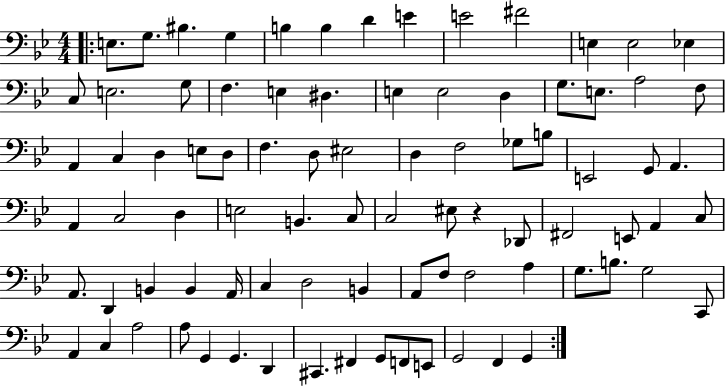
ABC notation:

X:1
T:
M:4/4
L:1/8
K:Bb clef=bass
|: =E,3/2 G,3/2 ^B,3 G,2 | =B,2 =B,2 D2 =E2 | =E4 ^F4 | =E,2 =E,4 _E,2 |
C, =E,6 G, | F,3 =E,2 ^D,3 | =E,2 =E,4 D,2 | G,3/2 =E,3/2 A,4 F, |
A,,2 C,2 D,2 =E, D, | F,3 D, ^E,4 | D,2 F,4 _G, =B, | =E,,4 G,, A,,3 |
A,,2 C,4 D,2 | =E,4 =B,,3 C, | C,4 ^E, z2 _D,, | ^F,,4 =E,, A,,2 C, |
A,,3/2 D,,2 =B,,2 =B,,2 A,,/2 | C,2 D,4 =B,,2 | A,, F, F,4 A,2 | G,3/2 =B,3/2 G,4 C,, |
A,,2 C,2 A,4 | A, G,,2 G,,3 D,,2 | ^C,,3 ^F,,2 G,, =F,, =E,, | G,,4 F,,2 G,,2 :|